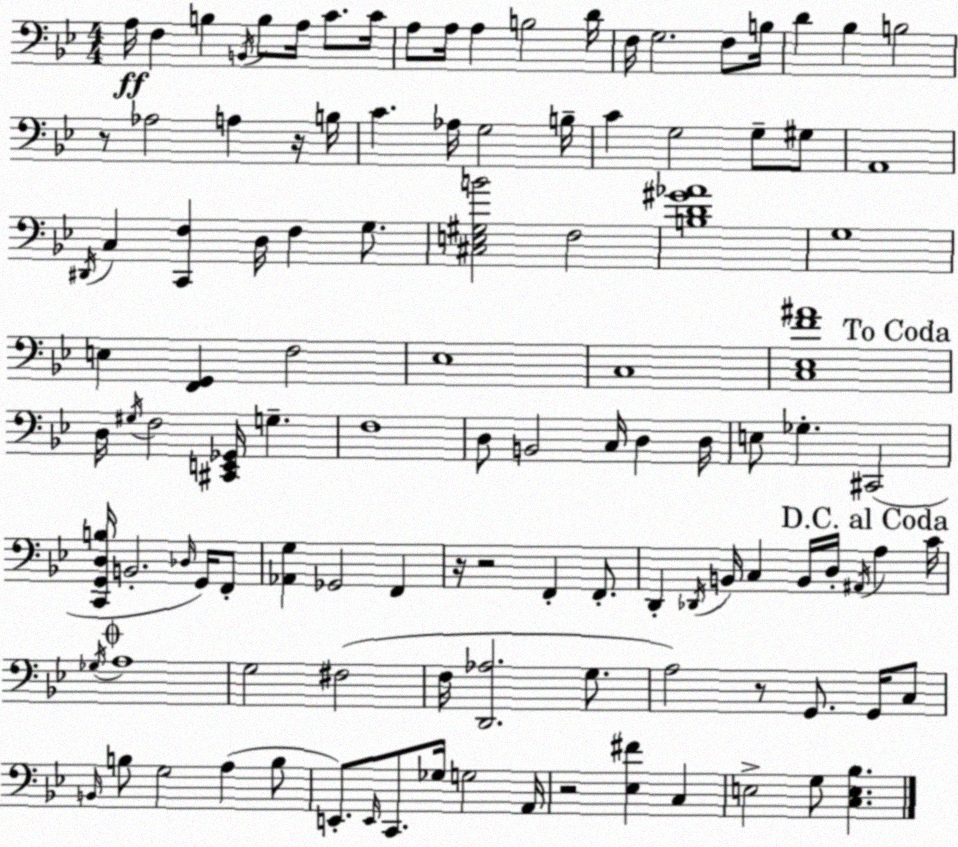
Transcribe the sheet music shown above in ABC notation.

X:1
T:
M:4/4
L:1/8
K:Bb clef=bass
!ff!A,/2 F,2 =B,2 {/=B,,/2} =B, A,/2 C3/2 C/2 | A, A,/2 A,2 =B,4 D/2 | F,/2 G,6 F, =B,/2 | D2 B,2 =B,4 |
z _A,4 =A,2 z/2 =B,/2 | C3 _A,/2 G,4 !tenuto!=B,/2 | C2 G,4 !tenuto!G, ^G, | A,,8 |
{/^D,,/2} C,2 [C,,F,]2 =D,/2 F,2 G,3/2 | [^C,=E,^G,=B]4 F,4 | [=B,D^G_A]8 | G,8 |
=E,2 [F,,G,,]2 F,4 | E,8 | C,8 | [C,E,F^A]8 "^To Coda"|
D,/2 {/^G,/2} F,4 [^C,,=E,,_G,,]/2 !tenuto!=G,3 | F,8 | D, =B,,4 C,/2 D,2 D,/2 | =E, ._G,3 (^C,,4 |
[C,,G,,D,=B,]/2 .=B,,6 {_D,/2} G,,/2) .F,, | [_A,,G,]2 _G,,4 F,,2 | z/2 z4 .F,,2 .F,,3/2 | .D,,2 {/_D,,/2} =B,,/2 C,2 =B,,/2 .=D,/2 {/^A,,/2} =A,2 C/2 "^D.C. al Coda"|
{/_G,/2} !coda!A,8 | G,4 (^F,4 | F,/2 [D,,_A,]6 G,3/2 | A,4) z G,,3/2 G,,/2 C, |
{=B,,/2} =B, G,4 (A,2 =B, | .=E,,3/2) {=E,,/2} C,,3/2 _G,/2 =G,4 A,,/2 | z4 [E,^F]2 C,2 | !accent!=E,4 G, [C,=E,B,]3 |]